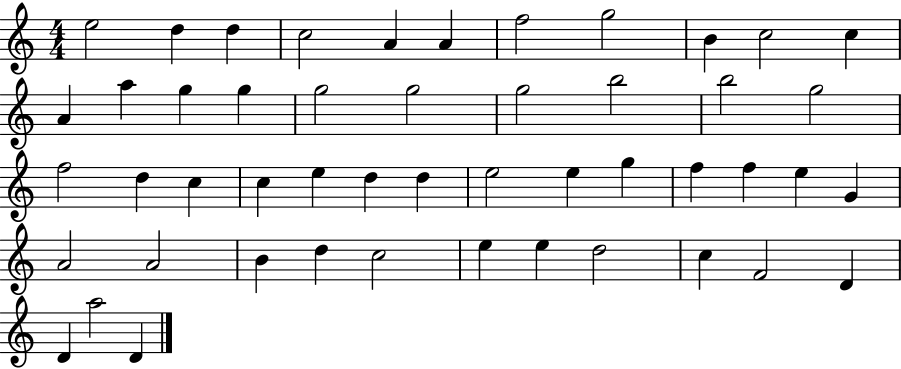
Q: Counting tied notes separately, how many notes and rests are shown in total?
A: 49